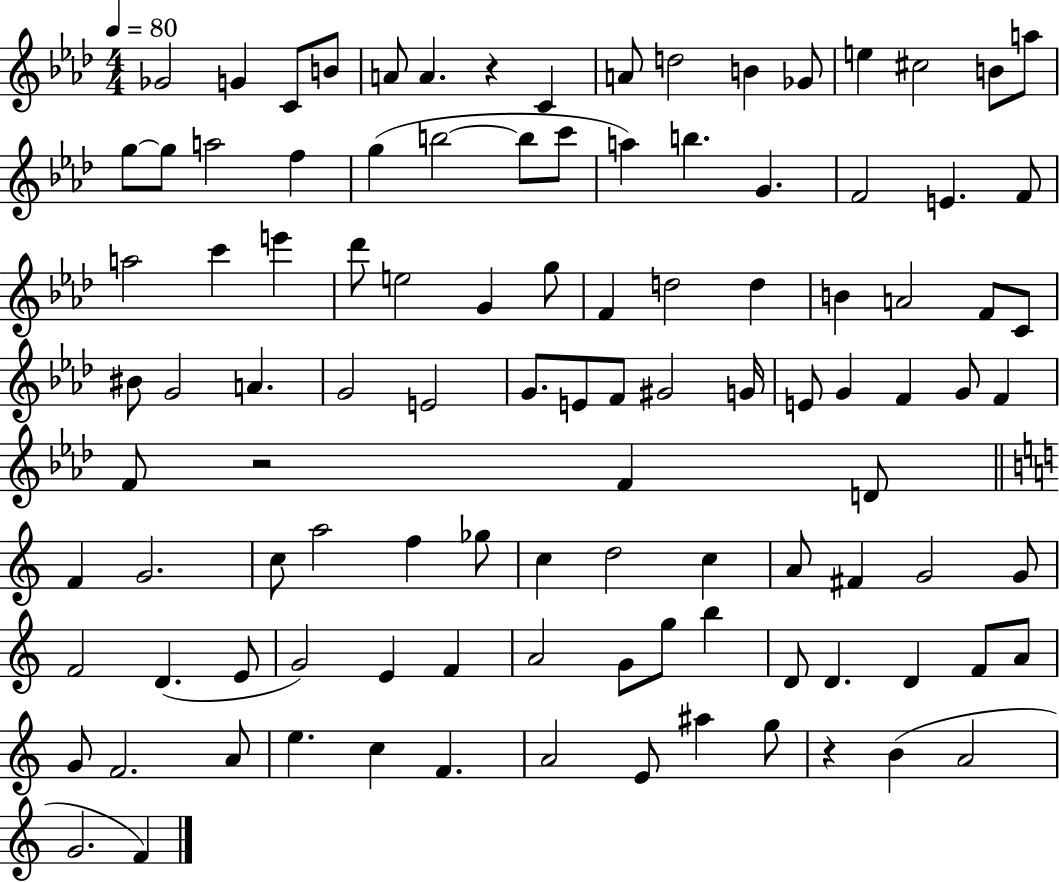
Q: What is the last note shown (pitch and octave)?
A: F4